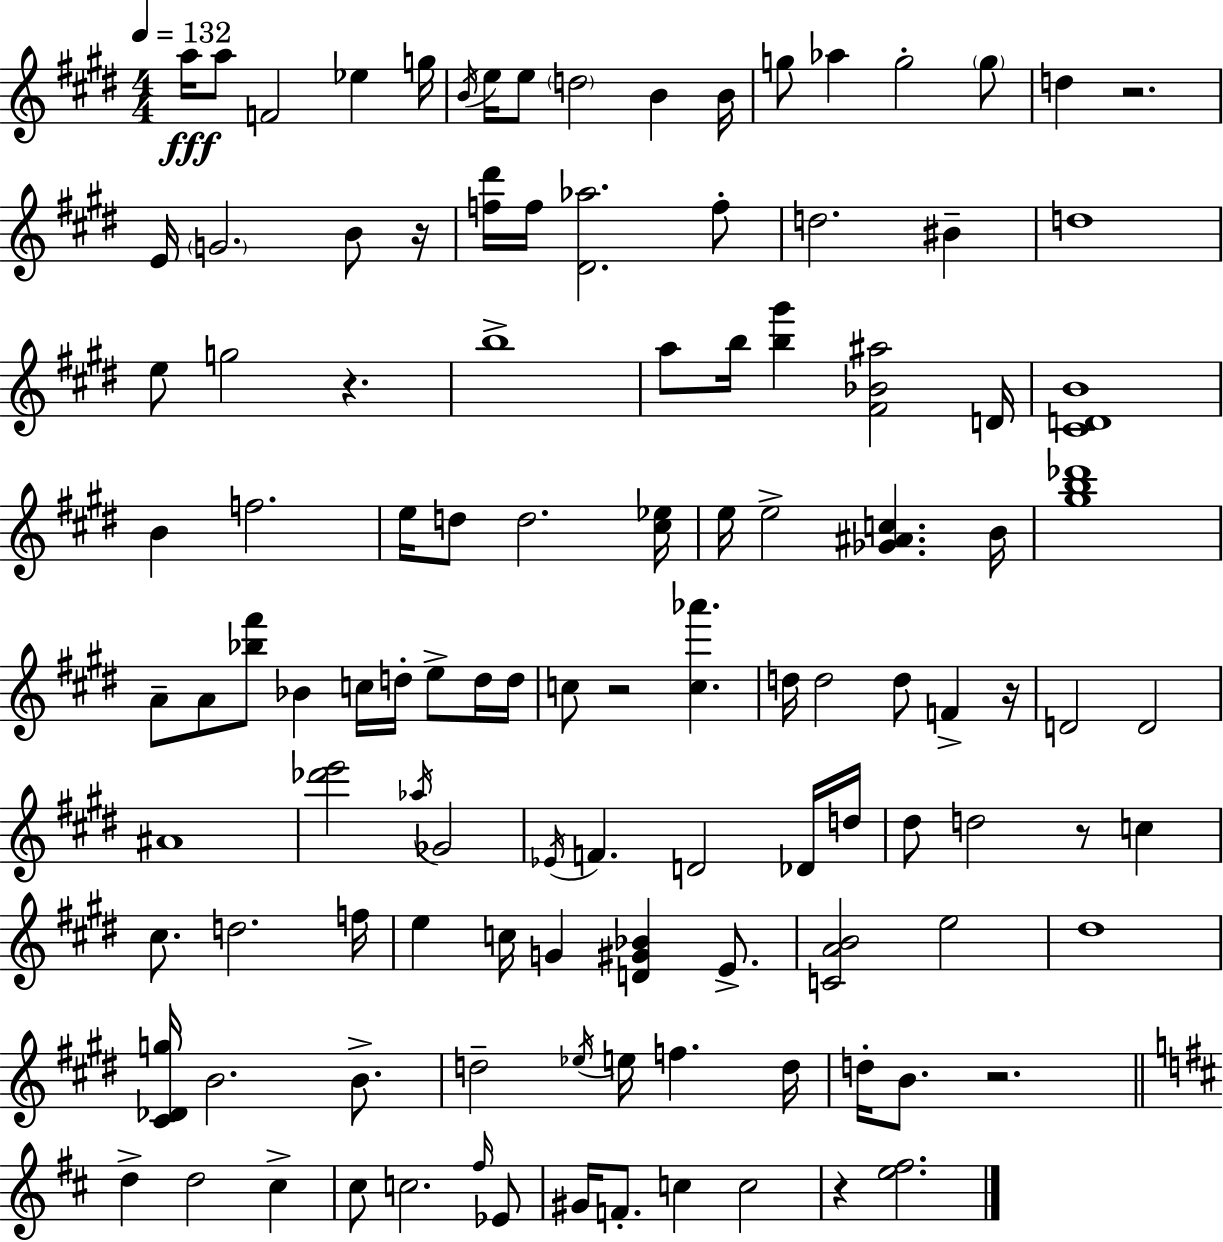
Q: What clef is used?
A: treble